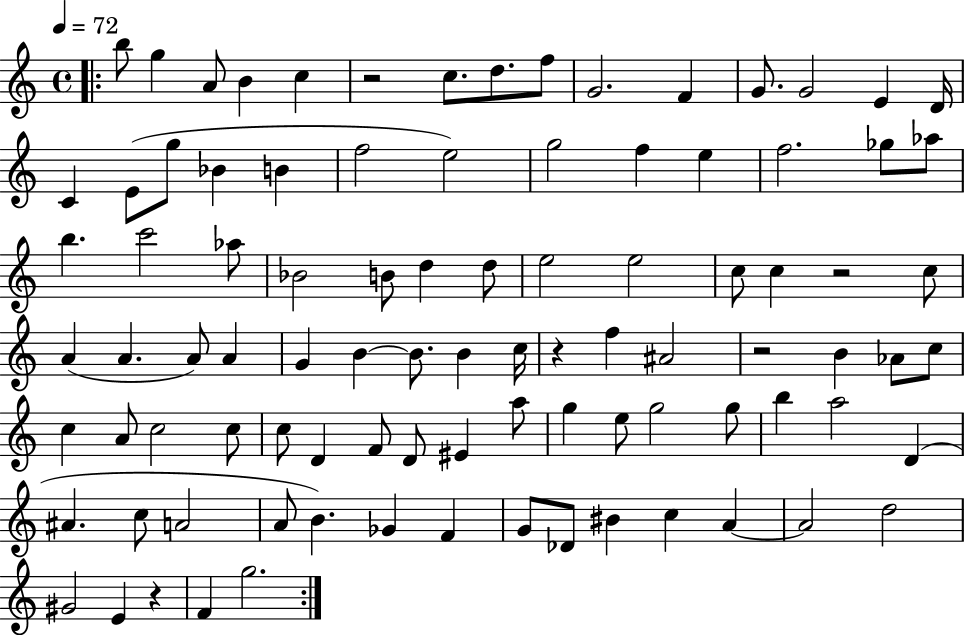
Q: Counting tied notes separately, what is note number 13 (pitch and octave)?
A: E4